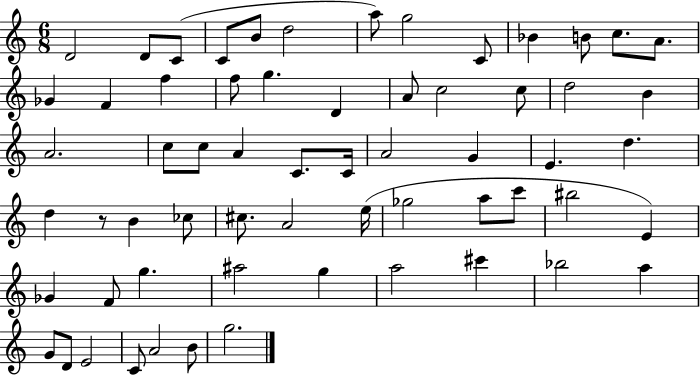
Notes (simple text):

D4/h D4/e C4/e C4/e B4/e D5/h A5/e G5/h C4/e Bb4/q B4/e C5/e. A4/e. Gb4/q F4/q F5/q F5/e G5/q. D4/q A4/e C5/h C5/e D5/h B4/q A4/h. C5/e C5/e A4/q C4/e. C4/s A4/h G4/q E4/q. D5/q. D5/q R/e B4/q Cb5/e C#5/e. A4/h E5/s Gb5/h A5/e C6/e B#5/h E4/q Gb4/q F4/e G5/q. A#5/h G5/q A5/h C#6/q Bb5/h A5/q G4/e D4/e E4/h C4/e A4/h B4/e G5/h.